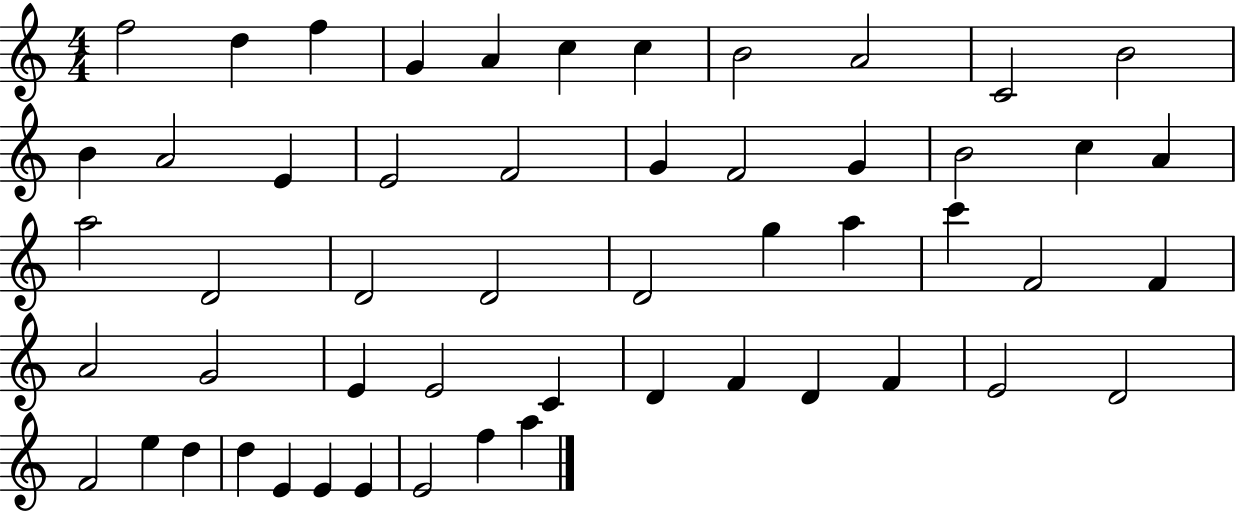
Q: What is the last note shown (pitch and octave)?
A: A5